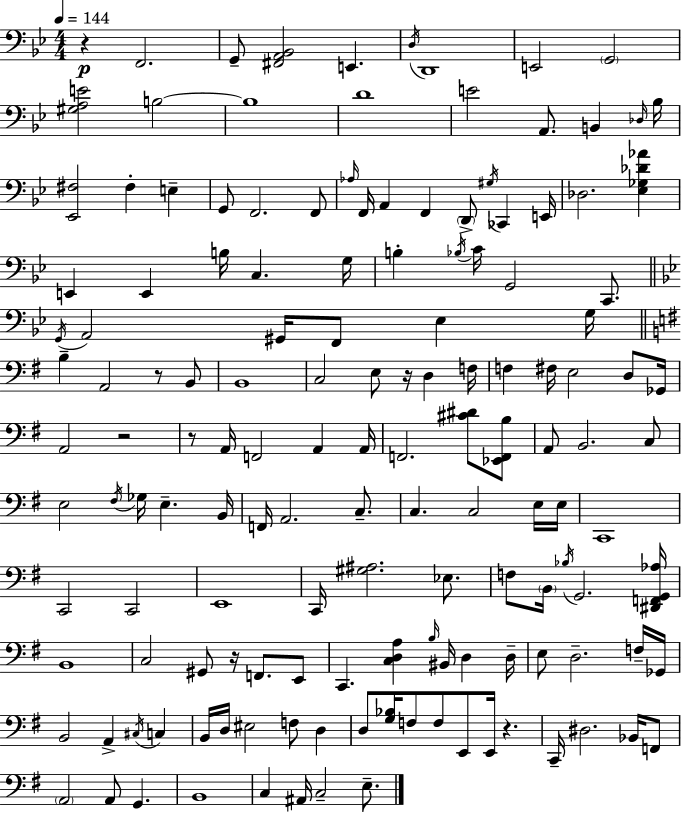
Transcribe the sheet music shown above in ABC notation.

X:1
T:
M:4/4
L:1/8
Q:1/4=144
K:Gm clef=bass
!p!z2 F,,6 | !tenuto!G,, [^F,,A,,B,,]4 =E,,3 | {/D,/2} D,,8 | =E,,4 G,,4 |
[^G,A,=E]4 =B,4- | =B,8 | D8 | =E4 A,,3/2 =B,,2 {_D,/2} _B,/2 |
[E,,^F,]4 .^F,2 !tenuto!=E,2 | G,, F,,6 F,, | {_A,/2} F,,/2 =A,,2 F,,2 !accent!D,, {/^G,/2} _C,,2 =E,,/2 | _D,6 [E,_G,_D_A]2 |
=E,,2 =E,,2 =B,/2 C,3 G,/2 | .=B,2 {/_B,/2} C/2 G,,4 C,,3/2 ||
K:Gm clef=bass
{/G,,/2} A,,4 ^G,,/2 F,, E,2 =G,/2 ||
K:Em clef=bass
!tenuto!B,2 A,,4 z B,, | B,,8 | C,4 E, z/2 D,2 =F,/2 | =F,2 ^F,/2 E,4 D, _G,,/2 |
A,,4 z4 | z A,,/2 =F,,4 A,,2 A,,/2 | =F,,6 [^C^D] [_E,,=F,,B,] | A,, B,,6 C, |
E,4 {/F,/2} _G,/2 !tenuto!E,3 B,,/2 | =F,,/2 A,,6 !tenuto!C,3/2 | C,3 C,4 E,/2 E,/2 | C,,8 |
C,,4 C,,4 | E,,8 | C,,/2 [^G,^A,]6 _E,3/2 | =F, B,,/2 {/_B,/2} G,,6 [^D,,=F,,G,,_A,]/2 |
B,,8 | C,4 ^G,, z/2 =F,,3/2 E,, | C,,3 [C,D,A,]2 {B,/2} ^B,,/2 D,2 !tenuto!D,/2 | E, !tenuto!D,6 !tenuto!=F,/2 _G,,/2 |
B,,4 !accent!A,,2 {/^C,/2} =C,2 | B,,/2 D,/2 ^E,4 =F, D,2 | D, [G,_B,]/2 =F, =F, E,, E,,/2 z3 | !tenuto!C,,/2 ^D,6 _B,,/2 =F,, |
A,,4 A,, G,,3 | B,,8 | C,2 ^A,,/2 !tenuto!C,4 !tenuto!E,3/2 |]